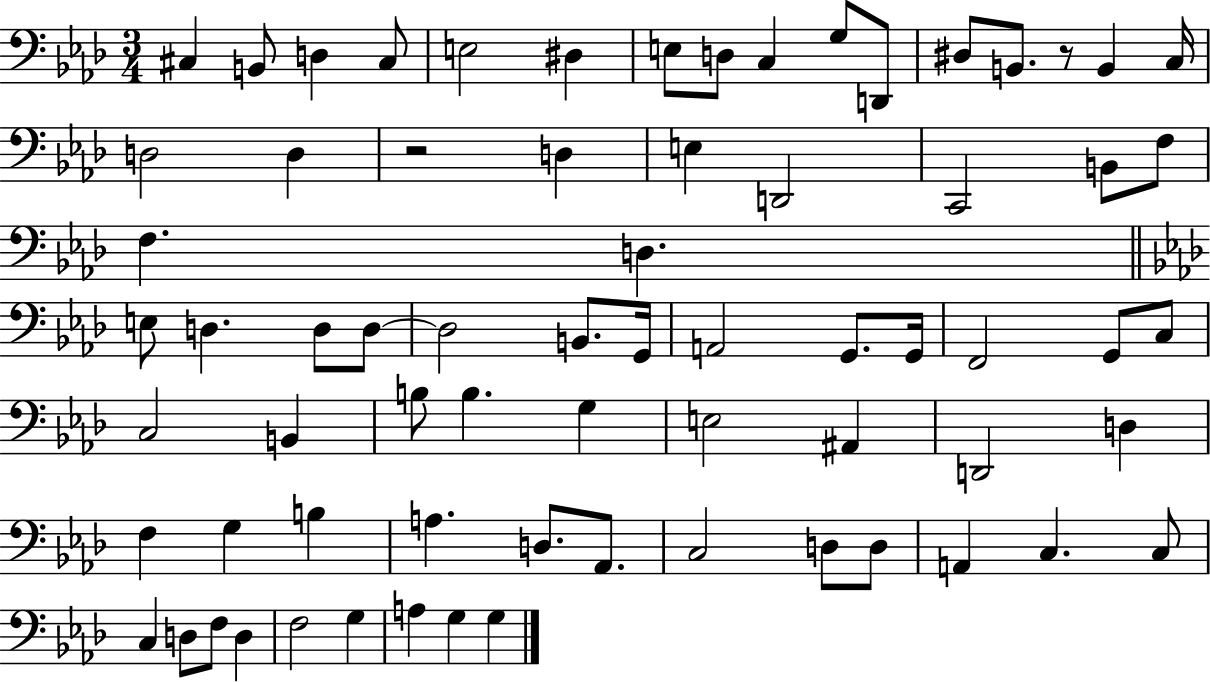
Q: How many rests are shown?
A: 2